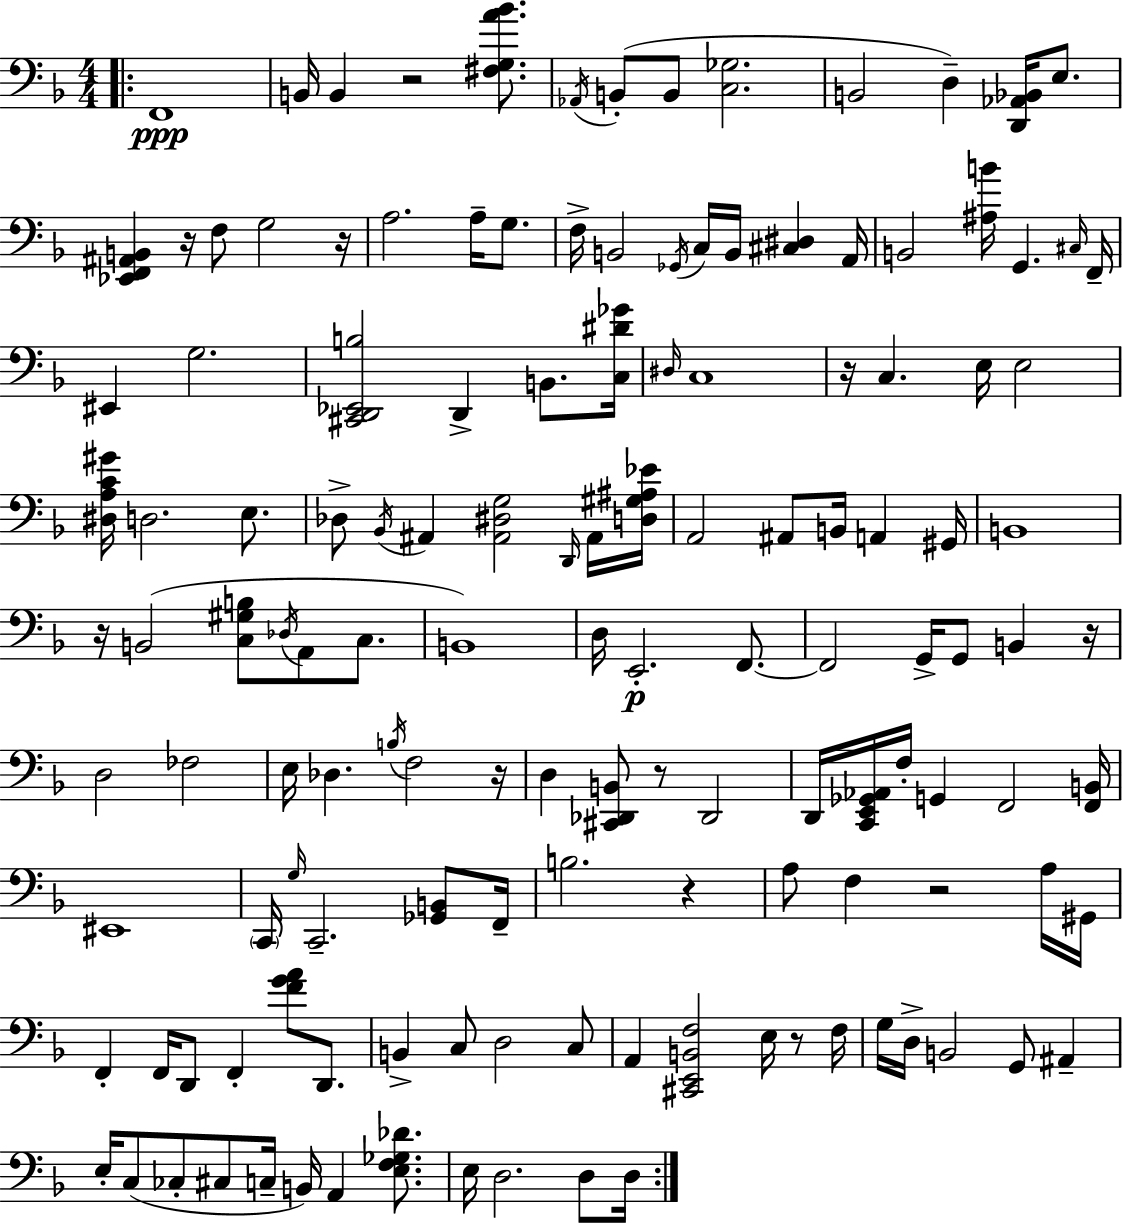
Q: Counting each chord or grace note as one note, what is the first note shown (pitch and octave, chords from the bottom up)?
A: F2